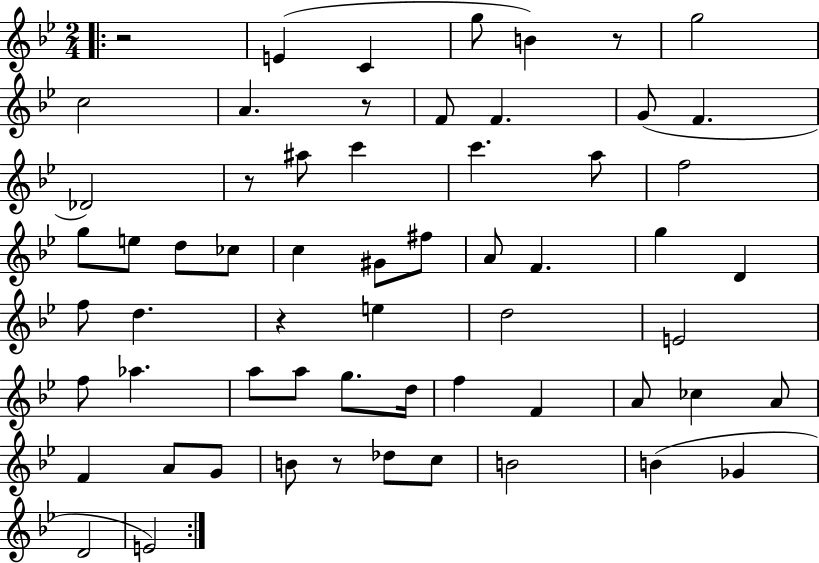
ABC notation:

X:1
T:
M:2/4
L:1/8
K:Bb
|: z4 | (=E2 C2 | g =B2) z | g4 |
c4 | A3 z | F F3 | (G F3 |
_D4) | z ^a c'2 | c'3 a | f4 |
g =e d _c | c2 ^G ^f | A F3 | g2 D2 |
f d3 | z2 =e2 | d4 | =E4 |
f _a3 | a a g3/2 d/2 | f2 F2 | A _c2 A |
F2 A G | =B z _d c | =B4 | (=B2 _G2 |
D4 | =E4) :|